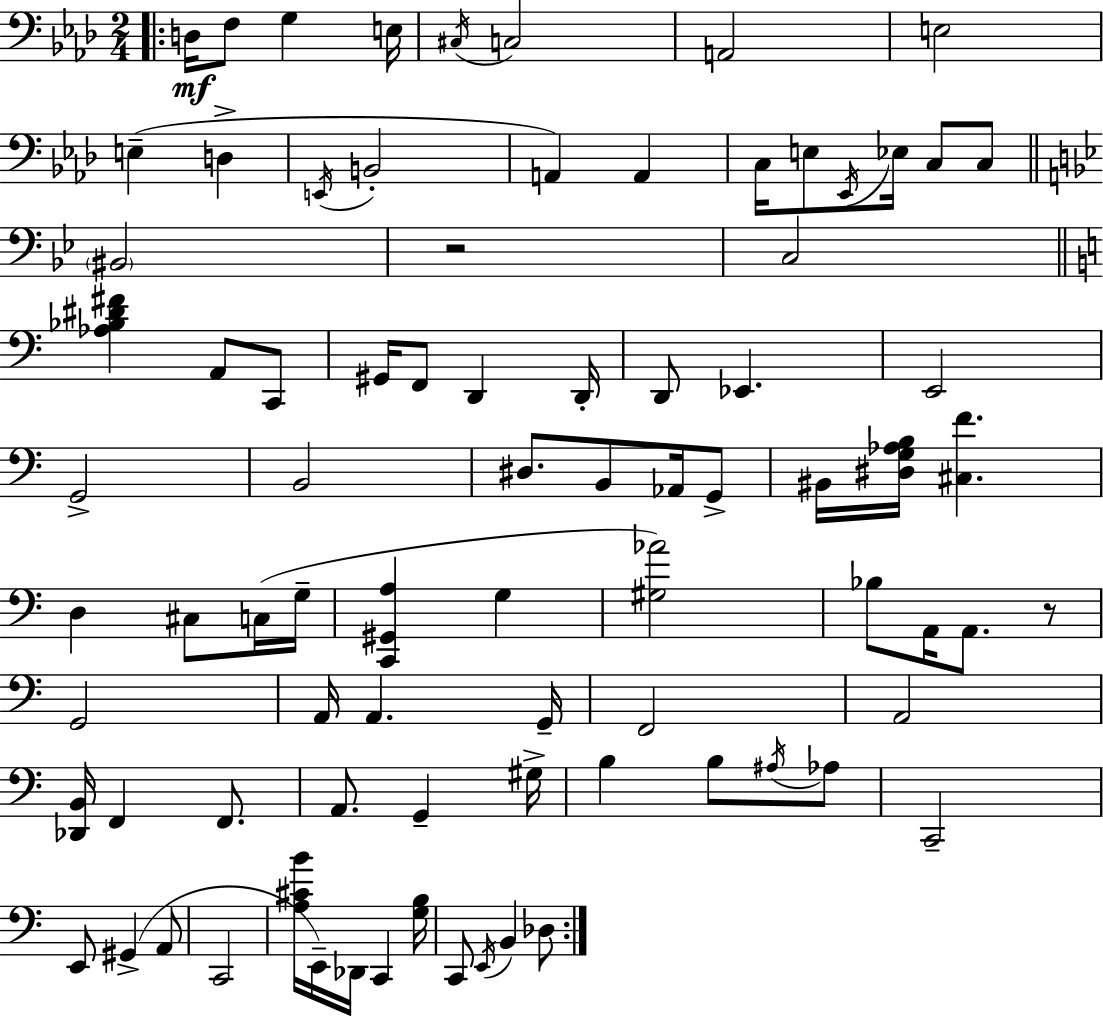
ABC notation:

X:1
T:
M:2/4
L:1/8
K:Fm clef=bass
|: !mf!=D,/2 F, G,2 =E,/2 | {/^C,/2} =C,4 | =A,,4 | =E,4 |
(!tenuto!=E,2 !accent!=D,2 | {/=E,,/2} .=B,,4 | =A,,2) =A,,2 | C,/2 =E, {/_E,,/2} _E,/2 C, C, ||
K:Gm clef=bass
^B,,4 | z4 | C,4 ||
K:Am clef=bass
[_A,_B,^D^F]2 =A,, C,, | ^G,,/2 F,, D,,2 .D,,/2 | D,, _E,,3 | E,,4 |
!accent!G,,4 | B,,4 | ^D,3/2 B,, _A,,/2 !accent!G,, | ^B,,/2 [^D,G,_A,=B,]/2 [^C,F]3 |
D,2 ^C, (=C,/2 !tenuto!G,/2 | [C,,^G,,A,]2 =G,2 | [^G,_A]4) | _B, A,,/2 A,,3/2 z |
G,,4 | A,,/2 A,,3 !tenuto!G,,/2 | F,,4 | A,,4 |
[_D,,B,,]/2 F,,2 F,,3/2 | A,,3/2 !tenuto!G,,2 !accent!^G,/2 | B,2 B, {/^A,/2} _A, | !tenuto!C,,4 |
E,, (!accent!^G,,2 A,, | C,,4 | [A,^CB]/2 !tenuto!E,,/2) _D,,/2 =C,,2 [G,B,]/2 | C,, {/E,,/2} B,,2 _D, :|